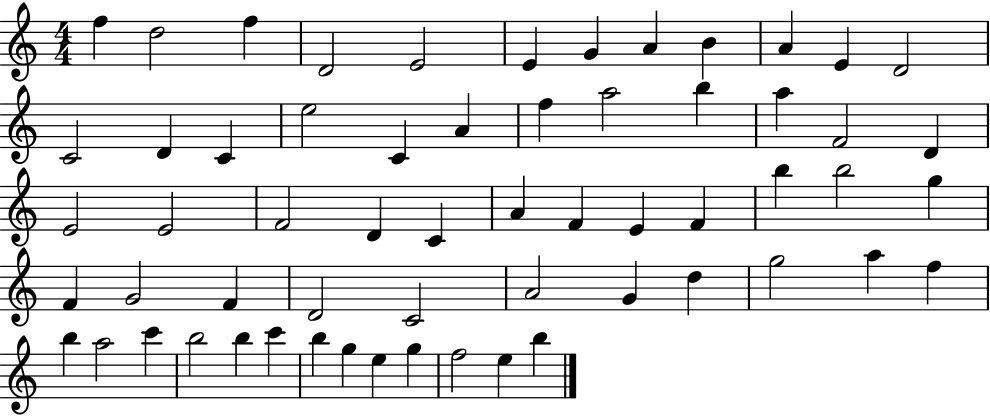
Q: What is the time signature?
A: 4/4